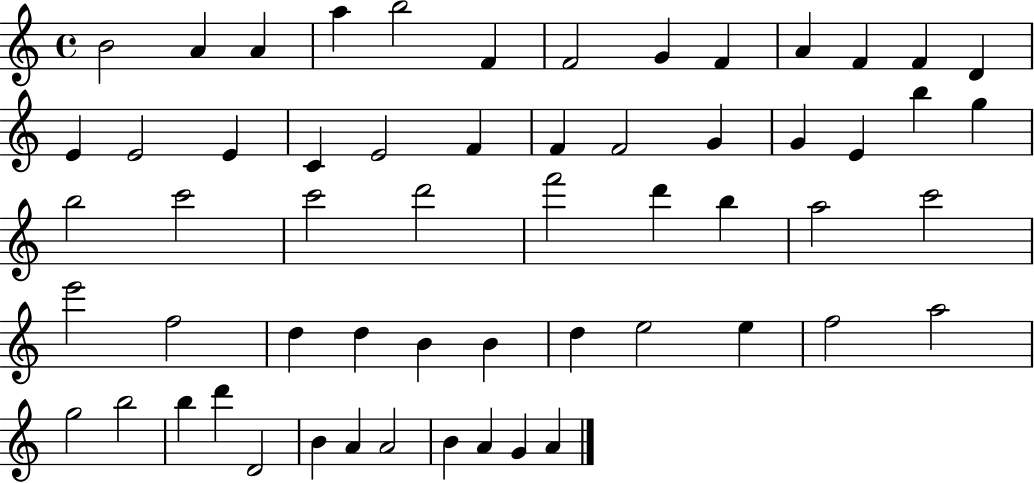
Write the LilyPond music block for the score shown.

{
  \clef treble
  \time 4/4
  \defaultTimeSignature
  \key c \major
  b'2 a'4 a'4 | a''4 b''2 f'4 | f'2 g'4 f'4 | a'4 f'4 f'4 d'4 | \break e'4 e'2 e'4 | c'4 e'2 f'4 | f'4 f'2 g'4 | g'4 e'4 b''4 g''4 | \break b''2 c'''2 | c'''2 d'''2 | f'''2 d'''4 b''4 | a''2 c'''2 | \break e'''2 f''2 | d''4 d''4 b'4 b'4 | d''4 e''2 e''4 | f''2 a''2 | \break g''2 b''2 | b''4 d'''4 d'2 | b'4 a'4 a'2 | b'4 a'4 g'4 a'4 | \break \bar "|."
}